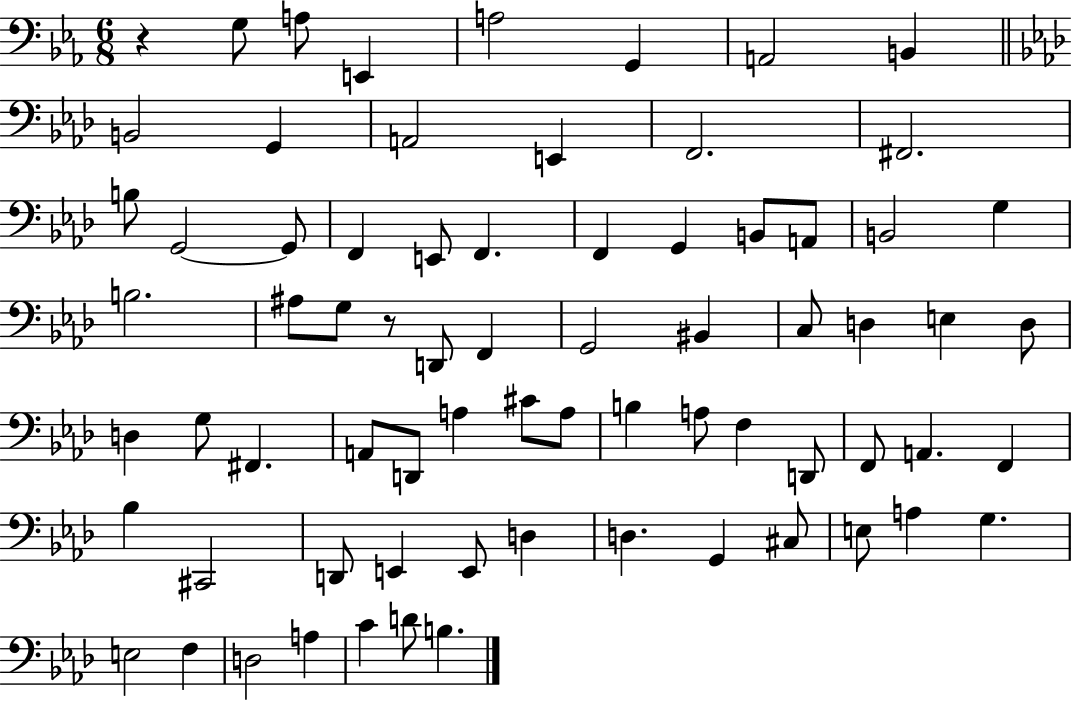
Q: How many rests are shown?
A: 2